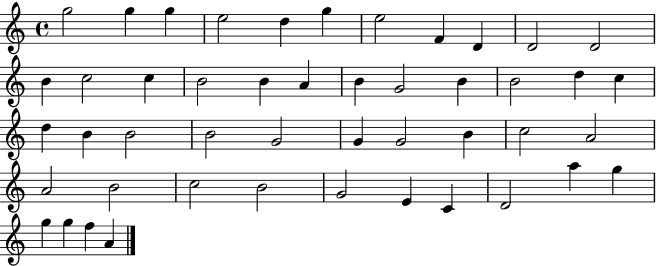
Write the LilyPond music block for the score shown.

{
  \clef treble
  \time 4/4
  \defaultTimeSignature
  \key c \major
  g''2 g''4 g''4 | e''2 d''4 g''4 | e''2 f'4 d'4 | d'2 d'2 | \break b'4 c''2 c''4 | b'2 b'4 a'4 | b'4 g'2 b'4 | b'2 d''4 c''4 | \break d''4 b'4 b'2 | b'2 g'2 | g'4 g'2 b'4 | c''2 a'2 | \break a'2 b'2 | c''2 b'2 | g'2 e'4 c'4 | d'2 a''4 g''4 | \break g''4 g''4 f''4 a'4 | \bar "|."
}